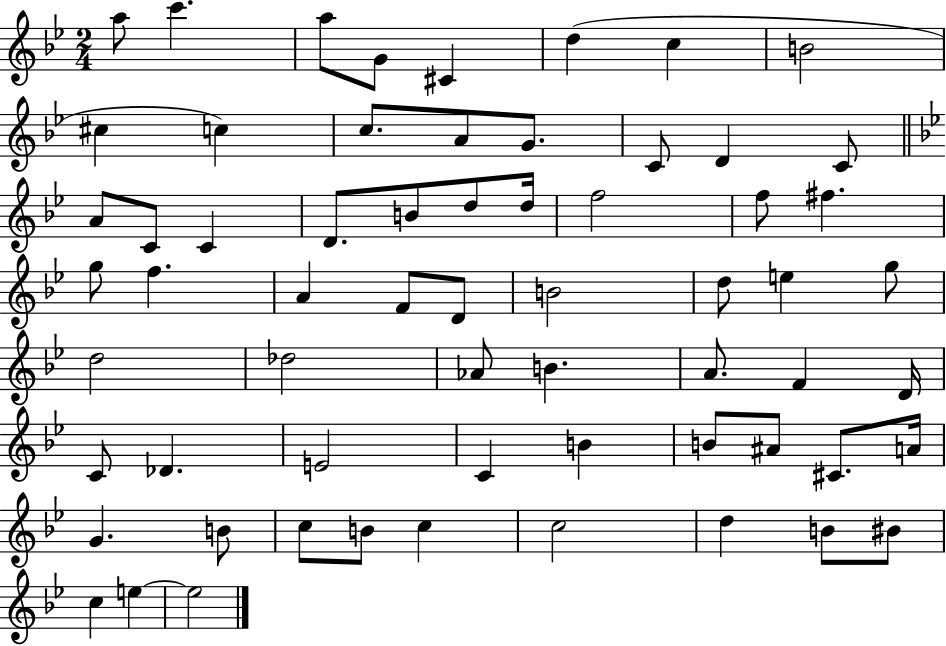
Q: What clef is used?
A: treble